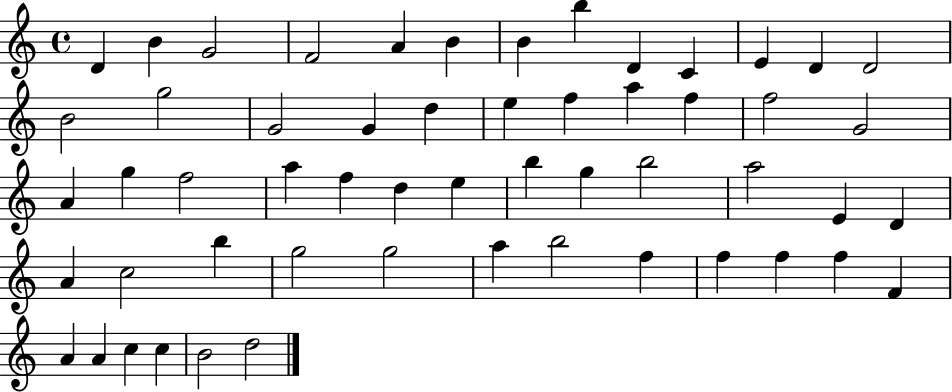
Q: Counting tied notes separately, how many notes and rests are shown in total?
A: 55